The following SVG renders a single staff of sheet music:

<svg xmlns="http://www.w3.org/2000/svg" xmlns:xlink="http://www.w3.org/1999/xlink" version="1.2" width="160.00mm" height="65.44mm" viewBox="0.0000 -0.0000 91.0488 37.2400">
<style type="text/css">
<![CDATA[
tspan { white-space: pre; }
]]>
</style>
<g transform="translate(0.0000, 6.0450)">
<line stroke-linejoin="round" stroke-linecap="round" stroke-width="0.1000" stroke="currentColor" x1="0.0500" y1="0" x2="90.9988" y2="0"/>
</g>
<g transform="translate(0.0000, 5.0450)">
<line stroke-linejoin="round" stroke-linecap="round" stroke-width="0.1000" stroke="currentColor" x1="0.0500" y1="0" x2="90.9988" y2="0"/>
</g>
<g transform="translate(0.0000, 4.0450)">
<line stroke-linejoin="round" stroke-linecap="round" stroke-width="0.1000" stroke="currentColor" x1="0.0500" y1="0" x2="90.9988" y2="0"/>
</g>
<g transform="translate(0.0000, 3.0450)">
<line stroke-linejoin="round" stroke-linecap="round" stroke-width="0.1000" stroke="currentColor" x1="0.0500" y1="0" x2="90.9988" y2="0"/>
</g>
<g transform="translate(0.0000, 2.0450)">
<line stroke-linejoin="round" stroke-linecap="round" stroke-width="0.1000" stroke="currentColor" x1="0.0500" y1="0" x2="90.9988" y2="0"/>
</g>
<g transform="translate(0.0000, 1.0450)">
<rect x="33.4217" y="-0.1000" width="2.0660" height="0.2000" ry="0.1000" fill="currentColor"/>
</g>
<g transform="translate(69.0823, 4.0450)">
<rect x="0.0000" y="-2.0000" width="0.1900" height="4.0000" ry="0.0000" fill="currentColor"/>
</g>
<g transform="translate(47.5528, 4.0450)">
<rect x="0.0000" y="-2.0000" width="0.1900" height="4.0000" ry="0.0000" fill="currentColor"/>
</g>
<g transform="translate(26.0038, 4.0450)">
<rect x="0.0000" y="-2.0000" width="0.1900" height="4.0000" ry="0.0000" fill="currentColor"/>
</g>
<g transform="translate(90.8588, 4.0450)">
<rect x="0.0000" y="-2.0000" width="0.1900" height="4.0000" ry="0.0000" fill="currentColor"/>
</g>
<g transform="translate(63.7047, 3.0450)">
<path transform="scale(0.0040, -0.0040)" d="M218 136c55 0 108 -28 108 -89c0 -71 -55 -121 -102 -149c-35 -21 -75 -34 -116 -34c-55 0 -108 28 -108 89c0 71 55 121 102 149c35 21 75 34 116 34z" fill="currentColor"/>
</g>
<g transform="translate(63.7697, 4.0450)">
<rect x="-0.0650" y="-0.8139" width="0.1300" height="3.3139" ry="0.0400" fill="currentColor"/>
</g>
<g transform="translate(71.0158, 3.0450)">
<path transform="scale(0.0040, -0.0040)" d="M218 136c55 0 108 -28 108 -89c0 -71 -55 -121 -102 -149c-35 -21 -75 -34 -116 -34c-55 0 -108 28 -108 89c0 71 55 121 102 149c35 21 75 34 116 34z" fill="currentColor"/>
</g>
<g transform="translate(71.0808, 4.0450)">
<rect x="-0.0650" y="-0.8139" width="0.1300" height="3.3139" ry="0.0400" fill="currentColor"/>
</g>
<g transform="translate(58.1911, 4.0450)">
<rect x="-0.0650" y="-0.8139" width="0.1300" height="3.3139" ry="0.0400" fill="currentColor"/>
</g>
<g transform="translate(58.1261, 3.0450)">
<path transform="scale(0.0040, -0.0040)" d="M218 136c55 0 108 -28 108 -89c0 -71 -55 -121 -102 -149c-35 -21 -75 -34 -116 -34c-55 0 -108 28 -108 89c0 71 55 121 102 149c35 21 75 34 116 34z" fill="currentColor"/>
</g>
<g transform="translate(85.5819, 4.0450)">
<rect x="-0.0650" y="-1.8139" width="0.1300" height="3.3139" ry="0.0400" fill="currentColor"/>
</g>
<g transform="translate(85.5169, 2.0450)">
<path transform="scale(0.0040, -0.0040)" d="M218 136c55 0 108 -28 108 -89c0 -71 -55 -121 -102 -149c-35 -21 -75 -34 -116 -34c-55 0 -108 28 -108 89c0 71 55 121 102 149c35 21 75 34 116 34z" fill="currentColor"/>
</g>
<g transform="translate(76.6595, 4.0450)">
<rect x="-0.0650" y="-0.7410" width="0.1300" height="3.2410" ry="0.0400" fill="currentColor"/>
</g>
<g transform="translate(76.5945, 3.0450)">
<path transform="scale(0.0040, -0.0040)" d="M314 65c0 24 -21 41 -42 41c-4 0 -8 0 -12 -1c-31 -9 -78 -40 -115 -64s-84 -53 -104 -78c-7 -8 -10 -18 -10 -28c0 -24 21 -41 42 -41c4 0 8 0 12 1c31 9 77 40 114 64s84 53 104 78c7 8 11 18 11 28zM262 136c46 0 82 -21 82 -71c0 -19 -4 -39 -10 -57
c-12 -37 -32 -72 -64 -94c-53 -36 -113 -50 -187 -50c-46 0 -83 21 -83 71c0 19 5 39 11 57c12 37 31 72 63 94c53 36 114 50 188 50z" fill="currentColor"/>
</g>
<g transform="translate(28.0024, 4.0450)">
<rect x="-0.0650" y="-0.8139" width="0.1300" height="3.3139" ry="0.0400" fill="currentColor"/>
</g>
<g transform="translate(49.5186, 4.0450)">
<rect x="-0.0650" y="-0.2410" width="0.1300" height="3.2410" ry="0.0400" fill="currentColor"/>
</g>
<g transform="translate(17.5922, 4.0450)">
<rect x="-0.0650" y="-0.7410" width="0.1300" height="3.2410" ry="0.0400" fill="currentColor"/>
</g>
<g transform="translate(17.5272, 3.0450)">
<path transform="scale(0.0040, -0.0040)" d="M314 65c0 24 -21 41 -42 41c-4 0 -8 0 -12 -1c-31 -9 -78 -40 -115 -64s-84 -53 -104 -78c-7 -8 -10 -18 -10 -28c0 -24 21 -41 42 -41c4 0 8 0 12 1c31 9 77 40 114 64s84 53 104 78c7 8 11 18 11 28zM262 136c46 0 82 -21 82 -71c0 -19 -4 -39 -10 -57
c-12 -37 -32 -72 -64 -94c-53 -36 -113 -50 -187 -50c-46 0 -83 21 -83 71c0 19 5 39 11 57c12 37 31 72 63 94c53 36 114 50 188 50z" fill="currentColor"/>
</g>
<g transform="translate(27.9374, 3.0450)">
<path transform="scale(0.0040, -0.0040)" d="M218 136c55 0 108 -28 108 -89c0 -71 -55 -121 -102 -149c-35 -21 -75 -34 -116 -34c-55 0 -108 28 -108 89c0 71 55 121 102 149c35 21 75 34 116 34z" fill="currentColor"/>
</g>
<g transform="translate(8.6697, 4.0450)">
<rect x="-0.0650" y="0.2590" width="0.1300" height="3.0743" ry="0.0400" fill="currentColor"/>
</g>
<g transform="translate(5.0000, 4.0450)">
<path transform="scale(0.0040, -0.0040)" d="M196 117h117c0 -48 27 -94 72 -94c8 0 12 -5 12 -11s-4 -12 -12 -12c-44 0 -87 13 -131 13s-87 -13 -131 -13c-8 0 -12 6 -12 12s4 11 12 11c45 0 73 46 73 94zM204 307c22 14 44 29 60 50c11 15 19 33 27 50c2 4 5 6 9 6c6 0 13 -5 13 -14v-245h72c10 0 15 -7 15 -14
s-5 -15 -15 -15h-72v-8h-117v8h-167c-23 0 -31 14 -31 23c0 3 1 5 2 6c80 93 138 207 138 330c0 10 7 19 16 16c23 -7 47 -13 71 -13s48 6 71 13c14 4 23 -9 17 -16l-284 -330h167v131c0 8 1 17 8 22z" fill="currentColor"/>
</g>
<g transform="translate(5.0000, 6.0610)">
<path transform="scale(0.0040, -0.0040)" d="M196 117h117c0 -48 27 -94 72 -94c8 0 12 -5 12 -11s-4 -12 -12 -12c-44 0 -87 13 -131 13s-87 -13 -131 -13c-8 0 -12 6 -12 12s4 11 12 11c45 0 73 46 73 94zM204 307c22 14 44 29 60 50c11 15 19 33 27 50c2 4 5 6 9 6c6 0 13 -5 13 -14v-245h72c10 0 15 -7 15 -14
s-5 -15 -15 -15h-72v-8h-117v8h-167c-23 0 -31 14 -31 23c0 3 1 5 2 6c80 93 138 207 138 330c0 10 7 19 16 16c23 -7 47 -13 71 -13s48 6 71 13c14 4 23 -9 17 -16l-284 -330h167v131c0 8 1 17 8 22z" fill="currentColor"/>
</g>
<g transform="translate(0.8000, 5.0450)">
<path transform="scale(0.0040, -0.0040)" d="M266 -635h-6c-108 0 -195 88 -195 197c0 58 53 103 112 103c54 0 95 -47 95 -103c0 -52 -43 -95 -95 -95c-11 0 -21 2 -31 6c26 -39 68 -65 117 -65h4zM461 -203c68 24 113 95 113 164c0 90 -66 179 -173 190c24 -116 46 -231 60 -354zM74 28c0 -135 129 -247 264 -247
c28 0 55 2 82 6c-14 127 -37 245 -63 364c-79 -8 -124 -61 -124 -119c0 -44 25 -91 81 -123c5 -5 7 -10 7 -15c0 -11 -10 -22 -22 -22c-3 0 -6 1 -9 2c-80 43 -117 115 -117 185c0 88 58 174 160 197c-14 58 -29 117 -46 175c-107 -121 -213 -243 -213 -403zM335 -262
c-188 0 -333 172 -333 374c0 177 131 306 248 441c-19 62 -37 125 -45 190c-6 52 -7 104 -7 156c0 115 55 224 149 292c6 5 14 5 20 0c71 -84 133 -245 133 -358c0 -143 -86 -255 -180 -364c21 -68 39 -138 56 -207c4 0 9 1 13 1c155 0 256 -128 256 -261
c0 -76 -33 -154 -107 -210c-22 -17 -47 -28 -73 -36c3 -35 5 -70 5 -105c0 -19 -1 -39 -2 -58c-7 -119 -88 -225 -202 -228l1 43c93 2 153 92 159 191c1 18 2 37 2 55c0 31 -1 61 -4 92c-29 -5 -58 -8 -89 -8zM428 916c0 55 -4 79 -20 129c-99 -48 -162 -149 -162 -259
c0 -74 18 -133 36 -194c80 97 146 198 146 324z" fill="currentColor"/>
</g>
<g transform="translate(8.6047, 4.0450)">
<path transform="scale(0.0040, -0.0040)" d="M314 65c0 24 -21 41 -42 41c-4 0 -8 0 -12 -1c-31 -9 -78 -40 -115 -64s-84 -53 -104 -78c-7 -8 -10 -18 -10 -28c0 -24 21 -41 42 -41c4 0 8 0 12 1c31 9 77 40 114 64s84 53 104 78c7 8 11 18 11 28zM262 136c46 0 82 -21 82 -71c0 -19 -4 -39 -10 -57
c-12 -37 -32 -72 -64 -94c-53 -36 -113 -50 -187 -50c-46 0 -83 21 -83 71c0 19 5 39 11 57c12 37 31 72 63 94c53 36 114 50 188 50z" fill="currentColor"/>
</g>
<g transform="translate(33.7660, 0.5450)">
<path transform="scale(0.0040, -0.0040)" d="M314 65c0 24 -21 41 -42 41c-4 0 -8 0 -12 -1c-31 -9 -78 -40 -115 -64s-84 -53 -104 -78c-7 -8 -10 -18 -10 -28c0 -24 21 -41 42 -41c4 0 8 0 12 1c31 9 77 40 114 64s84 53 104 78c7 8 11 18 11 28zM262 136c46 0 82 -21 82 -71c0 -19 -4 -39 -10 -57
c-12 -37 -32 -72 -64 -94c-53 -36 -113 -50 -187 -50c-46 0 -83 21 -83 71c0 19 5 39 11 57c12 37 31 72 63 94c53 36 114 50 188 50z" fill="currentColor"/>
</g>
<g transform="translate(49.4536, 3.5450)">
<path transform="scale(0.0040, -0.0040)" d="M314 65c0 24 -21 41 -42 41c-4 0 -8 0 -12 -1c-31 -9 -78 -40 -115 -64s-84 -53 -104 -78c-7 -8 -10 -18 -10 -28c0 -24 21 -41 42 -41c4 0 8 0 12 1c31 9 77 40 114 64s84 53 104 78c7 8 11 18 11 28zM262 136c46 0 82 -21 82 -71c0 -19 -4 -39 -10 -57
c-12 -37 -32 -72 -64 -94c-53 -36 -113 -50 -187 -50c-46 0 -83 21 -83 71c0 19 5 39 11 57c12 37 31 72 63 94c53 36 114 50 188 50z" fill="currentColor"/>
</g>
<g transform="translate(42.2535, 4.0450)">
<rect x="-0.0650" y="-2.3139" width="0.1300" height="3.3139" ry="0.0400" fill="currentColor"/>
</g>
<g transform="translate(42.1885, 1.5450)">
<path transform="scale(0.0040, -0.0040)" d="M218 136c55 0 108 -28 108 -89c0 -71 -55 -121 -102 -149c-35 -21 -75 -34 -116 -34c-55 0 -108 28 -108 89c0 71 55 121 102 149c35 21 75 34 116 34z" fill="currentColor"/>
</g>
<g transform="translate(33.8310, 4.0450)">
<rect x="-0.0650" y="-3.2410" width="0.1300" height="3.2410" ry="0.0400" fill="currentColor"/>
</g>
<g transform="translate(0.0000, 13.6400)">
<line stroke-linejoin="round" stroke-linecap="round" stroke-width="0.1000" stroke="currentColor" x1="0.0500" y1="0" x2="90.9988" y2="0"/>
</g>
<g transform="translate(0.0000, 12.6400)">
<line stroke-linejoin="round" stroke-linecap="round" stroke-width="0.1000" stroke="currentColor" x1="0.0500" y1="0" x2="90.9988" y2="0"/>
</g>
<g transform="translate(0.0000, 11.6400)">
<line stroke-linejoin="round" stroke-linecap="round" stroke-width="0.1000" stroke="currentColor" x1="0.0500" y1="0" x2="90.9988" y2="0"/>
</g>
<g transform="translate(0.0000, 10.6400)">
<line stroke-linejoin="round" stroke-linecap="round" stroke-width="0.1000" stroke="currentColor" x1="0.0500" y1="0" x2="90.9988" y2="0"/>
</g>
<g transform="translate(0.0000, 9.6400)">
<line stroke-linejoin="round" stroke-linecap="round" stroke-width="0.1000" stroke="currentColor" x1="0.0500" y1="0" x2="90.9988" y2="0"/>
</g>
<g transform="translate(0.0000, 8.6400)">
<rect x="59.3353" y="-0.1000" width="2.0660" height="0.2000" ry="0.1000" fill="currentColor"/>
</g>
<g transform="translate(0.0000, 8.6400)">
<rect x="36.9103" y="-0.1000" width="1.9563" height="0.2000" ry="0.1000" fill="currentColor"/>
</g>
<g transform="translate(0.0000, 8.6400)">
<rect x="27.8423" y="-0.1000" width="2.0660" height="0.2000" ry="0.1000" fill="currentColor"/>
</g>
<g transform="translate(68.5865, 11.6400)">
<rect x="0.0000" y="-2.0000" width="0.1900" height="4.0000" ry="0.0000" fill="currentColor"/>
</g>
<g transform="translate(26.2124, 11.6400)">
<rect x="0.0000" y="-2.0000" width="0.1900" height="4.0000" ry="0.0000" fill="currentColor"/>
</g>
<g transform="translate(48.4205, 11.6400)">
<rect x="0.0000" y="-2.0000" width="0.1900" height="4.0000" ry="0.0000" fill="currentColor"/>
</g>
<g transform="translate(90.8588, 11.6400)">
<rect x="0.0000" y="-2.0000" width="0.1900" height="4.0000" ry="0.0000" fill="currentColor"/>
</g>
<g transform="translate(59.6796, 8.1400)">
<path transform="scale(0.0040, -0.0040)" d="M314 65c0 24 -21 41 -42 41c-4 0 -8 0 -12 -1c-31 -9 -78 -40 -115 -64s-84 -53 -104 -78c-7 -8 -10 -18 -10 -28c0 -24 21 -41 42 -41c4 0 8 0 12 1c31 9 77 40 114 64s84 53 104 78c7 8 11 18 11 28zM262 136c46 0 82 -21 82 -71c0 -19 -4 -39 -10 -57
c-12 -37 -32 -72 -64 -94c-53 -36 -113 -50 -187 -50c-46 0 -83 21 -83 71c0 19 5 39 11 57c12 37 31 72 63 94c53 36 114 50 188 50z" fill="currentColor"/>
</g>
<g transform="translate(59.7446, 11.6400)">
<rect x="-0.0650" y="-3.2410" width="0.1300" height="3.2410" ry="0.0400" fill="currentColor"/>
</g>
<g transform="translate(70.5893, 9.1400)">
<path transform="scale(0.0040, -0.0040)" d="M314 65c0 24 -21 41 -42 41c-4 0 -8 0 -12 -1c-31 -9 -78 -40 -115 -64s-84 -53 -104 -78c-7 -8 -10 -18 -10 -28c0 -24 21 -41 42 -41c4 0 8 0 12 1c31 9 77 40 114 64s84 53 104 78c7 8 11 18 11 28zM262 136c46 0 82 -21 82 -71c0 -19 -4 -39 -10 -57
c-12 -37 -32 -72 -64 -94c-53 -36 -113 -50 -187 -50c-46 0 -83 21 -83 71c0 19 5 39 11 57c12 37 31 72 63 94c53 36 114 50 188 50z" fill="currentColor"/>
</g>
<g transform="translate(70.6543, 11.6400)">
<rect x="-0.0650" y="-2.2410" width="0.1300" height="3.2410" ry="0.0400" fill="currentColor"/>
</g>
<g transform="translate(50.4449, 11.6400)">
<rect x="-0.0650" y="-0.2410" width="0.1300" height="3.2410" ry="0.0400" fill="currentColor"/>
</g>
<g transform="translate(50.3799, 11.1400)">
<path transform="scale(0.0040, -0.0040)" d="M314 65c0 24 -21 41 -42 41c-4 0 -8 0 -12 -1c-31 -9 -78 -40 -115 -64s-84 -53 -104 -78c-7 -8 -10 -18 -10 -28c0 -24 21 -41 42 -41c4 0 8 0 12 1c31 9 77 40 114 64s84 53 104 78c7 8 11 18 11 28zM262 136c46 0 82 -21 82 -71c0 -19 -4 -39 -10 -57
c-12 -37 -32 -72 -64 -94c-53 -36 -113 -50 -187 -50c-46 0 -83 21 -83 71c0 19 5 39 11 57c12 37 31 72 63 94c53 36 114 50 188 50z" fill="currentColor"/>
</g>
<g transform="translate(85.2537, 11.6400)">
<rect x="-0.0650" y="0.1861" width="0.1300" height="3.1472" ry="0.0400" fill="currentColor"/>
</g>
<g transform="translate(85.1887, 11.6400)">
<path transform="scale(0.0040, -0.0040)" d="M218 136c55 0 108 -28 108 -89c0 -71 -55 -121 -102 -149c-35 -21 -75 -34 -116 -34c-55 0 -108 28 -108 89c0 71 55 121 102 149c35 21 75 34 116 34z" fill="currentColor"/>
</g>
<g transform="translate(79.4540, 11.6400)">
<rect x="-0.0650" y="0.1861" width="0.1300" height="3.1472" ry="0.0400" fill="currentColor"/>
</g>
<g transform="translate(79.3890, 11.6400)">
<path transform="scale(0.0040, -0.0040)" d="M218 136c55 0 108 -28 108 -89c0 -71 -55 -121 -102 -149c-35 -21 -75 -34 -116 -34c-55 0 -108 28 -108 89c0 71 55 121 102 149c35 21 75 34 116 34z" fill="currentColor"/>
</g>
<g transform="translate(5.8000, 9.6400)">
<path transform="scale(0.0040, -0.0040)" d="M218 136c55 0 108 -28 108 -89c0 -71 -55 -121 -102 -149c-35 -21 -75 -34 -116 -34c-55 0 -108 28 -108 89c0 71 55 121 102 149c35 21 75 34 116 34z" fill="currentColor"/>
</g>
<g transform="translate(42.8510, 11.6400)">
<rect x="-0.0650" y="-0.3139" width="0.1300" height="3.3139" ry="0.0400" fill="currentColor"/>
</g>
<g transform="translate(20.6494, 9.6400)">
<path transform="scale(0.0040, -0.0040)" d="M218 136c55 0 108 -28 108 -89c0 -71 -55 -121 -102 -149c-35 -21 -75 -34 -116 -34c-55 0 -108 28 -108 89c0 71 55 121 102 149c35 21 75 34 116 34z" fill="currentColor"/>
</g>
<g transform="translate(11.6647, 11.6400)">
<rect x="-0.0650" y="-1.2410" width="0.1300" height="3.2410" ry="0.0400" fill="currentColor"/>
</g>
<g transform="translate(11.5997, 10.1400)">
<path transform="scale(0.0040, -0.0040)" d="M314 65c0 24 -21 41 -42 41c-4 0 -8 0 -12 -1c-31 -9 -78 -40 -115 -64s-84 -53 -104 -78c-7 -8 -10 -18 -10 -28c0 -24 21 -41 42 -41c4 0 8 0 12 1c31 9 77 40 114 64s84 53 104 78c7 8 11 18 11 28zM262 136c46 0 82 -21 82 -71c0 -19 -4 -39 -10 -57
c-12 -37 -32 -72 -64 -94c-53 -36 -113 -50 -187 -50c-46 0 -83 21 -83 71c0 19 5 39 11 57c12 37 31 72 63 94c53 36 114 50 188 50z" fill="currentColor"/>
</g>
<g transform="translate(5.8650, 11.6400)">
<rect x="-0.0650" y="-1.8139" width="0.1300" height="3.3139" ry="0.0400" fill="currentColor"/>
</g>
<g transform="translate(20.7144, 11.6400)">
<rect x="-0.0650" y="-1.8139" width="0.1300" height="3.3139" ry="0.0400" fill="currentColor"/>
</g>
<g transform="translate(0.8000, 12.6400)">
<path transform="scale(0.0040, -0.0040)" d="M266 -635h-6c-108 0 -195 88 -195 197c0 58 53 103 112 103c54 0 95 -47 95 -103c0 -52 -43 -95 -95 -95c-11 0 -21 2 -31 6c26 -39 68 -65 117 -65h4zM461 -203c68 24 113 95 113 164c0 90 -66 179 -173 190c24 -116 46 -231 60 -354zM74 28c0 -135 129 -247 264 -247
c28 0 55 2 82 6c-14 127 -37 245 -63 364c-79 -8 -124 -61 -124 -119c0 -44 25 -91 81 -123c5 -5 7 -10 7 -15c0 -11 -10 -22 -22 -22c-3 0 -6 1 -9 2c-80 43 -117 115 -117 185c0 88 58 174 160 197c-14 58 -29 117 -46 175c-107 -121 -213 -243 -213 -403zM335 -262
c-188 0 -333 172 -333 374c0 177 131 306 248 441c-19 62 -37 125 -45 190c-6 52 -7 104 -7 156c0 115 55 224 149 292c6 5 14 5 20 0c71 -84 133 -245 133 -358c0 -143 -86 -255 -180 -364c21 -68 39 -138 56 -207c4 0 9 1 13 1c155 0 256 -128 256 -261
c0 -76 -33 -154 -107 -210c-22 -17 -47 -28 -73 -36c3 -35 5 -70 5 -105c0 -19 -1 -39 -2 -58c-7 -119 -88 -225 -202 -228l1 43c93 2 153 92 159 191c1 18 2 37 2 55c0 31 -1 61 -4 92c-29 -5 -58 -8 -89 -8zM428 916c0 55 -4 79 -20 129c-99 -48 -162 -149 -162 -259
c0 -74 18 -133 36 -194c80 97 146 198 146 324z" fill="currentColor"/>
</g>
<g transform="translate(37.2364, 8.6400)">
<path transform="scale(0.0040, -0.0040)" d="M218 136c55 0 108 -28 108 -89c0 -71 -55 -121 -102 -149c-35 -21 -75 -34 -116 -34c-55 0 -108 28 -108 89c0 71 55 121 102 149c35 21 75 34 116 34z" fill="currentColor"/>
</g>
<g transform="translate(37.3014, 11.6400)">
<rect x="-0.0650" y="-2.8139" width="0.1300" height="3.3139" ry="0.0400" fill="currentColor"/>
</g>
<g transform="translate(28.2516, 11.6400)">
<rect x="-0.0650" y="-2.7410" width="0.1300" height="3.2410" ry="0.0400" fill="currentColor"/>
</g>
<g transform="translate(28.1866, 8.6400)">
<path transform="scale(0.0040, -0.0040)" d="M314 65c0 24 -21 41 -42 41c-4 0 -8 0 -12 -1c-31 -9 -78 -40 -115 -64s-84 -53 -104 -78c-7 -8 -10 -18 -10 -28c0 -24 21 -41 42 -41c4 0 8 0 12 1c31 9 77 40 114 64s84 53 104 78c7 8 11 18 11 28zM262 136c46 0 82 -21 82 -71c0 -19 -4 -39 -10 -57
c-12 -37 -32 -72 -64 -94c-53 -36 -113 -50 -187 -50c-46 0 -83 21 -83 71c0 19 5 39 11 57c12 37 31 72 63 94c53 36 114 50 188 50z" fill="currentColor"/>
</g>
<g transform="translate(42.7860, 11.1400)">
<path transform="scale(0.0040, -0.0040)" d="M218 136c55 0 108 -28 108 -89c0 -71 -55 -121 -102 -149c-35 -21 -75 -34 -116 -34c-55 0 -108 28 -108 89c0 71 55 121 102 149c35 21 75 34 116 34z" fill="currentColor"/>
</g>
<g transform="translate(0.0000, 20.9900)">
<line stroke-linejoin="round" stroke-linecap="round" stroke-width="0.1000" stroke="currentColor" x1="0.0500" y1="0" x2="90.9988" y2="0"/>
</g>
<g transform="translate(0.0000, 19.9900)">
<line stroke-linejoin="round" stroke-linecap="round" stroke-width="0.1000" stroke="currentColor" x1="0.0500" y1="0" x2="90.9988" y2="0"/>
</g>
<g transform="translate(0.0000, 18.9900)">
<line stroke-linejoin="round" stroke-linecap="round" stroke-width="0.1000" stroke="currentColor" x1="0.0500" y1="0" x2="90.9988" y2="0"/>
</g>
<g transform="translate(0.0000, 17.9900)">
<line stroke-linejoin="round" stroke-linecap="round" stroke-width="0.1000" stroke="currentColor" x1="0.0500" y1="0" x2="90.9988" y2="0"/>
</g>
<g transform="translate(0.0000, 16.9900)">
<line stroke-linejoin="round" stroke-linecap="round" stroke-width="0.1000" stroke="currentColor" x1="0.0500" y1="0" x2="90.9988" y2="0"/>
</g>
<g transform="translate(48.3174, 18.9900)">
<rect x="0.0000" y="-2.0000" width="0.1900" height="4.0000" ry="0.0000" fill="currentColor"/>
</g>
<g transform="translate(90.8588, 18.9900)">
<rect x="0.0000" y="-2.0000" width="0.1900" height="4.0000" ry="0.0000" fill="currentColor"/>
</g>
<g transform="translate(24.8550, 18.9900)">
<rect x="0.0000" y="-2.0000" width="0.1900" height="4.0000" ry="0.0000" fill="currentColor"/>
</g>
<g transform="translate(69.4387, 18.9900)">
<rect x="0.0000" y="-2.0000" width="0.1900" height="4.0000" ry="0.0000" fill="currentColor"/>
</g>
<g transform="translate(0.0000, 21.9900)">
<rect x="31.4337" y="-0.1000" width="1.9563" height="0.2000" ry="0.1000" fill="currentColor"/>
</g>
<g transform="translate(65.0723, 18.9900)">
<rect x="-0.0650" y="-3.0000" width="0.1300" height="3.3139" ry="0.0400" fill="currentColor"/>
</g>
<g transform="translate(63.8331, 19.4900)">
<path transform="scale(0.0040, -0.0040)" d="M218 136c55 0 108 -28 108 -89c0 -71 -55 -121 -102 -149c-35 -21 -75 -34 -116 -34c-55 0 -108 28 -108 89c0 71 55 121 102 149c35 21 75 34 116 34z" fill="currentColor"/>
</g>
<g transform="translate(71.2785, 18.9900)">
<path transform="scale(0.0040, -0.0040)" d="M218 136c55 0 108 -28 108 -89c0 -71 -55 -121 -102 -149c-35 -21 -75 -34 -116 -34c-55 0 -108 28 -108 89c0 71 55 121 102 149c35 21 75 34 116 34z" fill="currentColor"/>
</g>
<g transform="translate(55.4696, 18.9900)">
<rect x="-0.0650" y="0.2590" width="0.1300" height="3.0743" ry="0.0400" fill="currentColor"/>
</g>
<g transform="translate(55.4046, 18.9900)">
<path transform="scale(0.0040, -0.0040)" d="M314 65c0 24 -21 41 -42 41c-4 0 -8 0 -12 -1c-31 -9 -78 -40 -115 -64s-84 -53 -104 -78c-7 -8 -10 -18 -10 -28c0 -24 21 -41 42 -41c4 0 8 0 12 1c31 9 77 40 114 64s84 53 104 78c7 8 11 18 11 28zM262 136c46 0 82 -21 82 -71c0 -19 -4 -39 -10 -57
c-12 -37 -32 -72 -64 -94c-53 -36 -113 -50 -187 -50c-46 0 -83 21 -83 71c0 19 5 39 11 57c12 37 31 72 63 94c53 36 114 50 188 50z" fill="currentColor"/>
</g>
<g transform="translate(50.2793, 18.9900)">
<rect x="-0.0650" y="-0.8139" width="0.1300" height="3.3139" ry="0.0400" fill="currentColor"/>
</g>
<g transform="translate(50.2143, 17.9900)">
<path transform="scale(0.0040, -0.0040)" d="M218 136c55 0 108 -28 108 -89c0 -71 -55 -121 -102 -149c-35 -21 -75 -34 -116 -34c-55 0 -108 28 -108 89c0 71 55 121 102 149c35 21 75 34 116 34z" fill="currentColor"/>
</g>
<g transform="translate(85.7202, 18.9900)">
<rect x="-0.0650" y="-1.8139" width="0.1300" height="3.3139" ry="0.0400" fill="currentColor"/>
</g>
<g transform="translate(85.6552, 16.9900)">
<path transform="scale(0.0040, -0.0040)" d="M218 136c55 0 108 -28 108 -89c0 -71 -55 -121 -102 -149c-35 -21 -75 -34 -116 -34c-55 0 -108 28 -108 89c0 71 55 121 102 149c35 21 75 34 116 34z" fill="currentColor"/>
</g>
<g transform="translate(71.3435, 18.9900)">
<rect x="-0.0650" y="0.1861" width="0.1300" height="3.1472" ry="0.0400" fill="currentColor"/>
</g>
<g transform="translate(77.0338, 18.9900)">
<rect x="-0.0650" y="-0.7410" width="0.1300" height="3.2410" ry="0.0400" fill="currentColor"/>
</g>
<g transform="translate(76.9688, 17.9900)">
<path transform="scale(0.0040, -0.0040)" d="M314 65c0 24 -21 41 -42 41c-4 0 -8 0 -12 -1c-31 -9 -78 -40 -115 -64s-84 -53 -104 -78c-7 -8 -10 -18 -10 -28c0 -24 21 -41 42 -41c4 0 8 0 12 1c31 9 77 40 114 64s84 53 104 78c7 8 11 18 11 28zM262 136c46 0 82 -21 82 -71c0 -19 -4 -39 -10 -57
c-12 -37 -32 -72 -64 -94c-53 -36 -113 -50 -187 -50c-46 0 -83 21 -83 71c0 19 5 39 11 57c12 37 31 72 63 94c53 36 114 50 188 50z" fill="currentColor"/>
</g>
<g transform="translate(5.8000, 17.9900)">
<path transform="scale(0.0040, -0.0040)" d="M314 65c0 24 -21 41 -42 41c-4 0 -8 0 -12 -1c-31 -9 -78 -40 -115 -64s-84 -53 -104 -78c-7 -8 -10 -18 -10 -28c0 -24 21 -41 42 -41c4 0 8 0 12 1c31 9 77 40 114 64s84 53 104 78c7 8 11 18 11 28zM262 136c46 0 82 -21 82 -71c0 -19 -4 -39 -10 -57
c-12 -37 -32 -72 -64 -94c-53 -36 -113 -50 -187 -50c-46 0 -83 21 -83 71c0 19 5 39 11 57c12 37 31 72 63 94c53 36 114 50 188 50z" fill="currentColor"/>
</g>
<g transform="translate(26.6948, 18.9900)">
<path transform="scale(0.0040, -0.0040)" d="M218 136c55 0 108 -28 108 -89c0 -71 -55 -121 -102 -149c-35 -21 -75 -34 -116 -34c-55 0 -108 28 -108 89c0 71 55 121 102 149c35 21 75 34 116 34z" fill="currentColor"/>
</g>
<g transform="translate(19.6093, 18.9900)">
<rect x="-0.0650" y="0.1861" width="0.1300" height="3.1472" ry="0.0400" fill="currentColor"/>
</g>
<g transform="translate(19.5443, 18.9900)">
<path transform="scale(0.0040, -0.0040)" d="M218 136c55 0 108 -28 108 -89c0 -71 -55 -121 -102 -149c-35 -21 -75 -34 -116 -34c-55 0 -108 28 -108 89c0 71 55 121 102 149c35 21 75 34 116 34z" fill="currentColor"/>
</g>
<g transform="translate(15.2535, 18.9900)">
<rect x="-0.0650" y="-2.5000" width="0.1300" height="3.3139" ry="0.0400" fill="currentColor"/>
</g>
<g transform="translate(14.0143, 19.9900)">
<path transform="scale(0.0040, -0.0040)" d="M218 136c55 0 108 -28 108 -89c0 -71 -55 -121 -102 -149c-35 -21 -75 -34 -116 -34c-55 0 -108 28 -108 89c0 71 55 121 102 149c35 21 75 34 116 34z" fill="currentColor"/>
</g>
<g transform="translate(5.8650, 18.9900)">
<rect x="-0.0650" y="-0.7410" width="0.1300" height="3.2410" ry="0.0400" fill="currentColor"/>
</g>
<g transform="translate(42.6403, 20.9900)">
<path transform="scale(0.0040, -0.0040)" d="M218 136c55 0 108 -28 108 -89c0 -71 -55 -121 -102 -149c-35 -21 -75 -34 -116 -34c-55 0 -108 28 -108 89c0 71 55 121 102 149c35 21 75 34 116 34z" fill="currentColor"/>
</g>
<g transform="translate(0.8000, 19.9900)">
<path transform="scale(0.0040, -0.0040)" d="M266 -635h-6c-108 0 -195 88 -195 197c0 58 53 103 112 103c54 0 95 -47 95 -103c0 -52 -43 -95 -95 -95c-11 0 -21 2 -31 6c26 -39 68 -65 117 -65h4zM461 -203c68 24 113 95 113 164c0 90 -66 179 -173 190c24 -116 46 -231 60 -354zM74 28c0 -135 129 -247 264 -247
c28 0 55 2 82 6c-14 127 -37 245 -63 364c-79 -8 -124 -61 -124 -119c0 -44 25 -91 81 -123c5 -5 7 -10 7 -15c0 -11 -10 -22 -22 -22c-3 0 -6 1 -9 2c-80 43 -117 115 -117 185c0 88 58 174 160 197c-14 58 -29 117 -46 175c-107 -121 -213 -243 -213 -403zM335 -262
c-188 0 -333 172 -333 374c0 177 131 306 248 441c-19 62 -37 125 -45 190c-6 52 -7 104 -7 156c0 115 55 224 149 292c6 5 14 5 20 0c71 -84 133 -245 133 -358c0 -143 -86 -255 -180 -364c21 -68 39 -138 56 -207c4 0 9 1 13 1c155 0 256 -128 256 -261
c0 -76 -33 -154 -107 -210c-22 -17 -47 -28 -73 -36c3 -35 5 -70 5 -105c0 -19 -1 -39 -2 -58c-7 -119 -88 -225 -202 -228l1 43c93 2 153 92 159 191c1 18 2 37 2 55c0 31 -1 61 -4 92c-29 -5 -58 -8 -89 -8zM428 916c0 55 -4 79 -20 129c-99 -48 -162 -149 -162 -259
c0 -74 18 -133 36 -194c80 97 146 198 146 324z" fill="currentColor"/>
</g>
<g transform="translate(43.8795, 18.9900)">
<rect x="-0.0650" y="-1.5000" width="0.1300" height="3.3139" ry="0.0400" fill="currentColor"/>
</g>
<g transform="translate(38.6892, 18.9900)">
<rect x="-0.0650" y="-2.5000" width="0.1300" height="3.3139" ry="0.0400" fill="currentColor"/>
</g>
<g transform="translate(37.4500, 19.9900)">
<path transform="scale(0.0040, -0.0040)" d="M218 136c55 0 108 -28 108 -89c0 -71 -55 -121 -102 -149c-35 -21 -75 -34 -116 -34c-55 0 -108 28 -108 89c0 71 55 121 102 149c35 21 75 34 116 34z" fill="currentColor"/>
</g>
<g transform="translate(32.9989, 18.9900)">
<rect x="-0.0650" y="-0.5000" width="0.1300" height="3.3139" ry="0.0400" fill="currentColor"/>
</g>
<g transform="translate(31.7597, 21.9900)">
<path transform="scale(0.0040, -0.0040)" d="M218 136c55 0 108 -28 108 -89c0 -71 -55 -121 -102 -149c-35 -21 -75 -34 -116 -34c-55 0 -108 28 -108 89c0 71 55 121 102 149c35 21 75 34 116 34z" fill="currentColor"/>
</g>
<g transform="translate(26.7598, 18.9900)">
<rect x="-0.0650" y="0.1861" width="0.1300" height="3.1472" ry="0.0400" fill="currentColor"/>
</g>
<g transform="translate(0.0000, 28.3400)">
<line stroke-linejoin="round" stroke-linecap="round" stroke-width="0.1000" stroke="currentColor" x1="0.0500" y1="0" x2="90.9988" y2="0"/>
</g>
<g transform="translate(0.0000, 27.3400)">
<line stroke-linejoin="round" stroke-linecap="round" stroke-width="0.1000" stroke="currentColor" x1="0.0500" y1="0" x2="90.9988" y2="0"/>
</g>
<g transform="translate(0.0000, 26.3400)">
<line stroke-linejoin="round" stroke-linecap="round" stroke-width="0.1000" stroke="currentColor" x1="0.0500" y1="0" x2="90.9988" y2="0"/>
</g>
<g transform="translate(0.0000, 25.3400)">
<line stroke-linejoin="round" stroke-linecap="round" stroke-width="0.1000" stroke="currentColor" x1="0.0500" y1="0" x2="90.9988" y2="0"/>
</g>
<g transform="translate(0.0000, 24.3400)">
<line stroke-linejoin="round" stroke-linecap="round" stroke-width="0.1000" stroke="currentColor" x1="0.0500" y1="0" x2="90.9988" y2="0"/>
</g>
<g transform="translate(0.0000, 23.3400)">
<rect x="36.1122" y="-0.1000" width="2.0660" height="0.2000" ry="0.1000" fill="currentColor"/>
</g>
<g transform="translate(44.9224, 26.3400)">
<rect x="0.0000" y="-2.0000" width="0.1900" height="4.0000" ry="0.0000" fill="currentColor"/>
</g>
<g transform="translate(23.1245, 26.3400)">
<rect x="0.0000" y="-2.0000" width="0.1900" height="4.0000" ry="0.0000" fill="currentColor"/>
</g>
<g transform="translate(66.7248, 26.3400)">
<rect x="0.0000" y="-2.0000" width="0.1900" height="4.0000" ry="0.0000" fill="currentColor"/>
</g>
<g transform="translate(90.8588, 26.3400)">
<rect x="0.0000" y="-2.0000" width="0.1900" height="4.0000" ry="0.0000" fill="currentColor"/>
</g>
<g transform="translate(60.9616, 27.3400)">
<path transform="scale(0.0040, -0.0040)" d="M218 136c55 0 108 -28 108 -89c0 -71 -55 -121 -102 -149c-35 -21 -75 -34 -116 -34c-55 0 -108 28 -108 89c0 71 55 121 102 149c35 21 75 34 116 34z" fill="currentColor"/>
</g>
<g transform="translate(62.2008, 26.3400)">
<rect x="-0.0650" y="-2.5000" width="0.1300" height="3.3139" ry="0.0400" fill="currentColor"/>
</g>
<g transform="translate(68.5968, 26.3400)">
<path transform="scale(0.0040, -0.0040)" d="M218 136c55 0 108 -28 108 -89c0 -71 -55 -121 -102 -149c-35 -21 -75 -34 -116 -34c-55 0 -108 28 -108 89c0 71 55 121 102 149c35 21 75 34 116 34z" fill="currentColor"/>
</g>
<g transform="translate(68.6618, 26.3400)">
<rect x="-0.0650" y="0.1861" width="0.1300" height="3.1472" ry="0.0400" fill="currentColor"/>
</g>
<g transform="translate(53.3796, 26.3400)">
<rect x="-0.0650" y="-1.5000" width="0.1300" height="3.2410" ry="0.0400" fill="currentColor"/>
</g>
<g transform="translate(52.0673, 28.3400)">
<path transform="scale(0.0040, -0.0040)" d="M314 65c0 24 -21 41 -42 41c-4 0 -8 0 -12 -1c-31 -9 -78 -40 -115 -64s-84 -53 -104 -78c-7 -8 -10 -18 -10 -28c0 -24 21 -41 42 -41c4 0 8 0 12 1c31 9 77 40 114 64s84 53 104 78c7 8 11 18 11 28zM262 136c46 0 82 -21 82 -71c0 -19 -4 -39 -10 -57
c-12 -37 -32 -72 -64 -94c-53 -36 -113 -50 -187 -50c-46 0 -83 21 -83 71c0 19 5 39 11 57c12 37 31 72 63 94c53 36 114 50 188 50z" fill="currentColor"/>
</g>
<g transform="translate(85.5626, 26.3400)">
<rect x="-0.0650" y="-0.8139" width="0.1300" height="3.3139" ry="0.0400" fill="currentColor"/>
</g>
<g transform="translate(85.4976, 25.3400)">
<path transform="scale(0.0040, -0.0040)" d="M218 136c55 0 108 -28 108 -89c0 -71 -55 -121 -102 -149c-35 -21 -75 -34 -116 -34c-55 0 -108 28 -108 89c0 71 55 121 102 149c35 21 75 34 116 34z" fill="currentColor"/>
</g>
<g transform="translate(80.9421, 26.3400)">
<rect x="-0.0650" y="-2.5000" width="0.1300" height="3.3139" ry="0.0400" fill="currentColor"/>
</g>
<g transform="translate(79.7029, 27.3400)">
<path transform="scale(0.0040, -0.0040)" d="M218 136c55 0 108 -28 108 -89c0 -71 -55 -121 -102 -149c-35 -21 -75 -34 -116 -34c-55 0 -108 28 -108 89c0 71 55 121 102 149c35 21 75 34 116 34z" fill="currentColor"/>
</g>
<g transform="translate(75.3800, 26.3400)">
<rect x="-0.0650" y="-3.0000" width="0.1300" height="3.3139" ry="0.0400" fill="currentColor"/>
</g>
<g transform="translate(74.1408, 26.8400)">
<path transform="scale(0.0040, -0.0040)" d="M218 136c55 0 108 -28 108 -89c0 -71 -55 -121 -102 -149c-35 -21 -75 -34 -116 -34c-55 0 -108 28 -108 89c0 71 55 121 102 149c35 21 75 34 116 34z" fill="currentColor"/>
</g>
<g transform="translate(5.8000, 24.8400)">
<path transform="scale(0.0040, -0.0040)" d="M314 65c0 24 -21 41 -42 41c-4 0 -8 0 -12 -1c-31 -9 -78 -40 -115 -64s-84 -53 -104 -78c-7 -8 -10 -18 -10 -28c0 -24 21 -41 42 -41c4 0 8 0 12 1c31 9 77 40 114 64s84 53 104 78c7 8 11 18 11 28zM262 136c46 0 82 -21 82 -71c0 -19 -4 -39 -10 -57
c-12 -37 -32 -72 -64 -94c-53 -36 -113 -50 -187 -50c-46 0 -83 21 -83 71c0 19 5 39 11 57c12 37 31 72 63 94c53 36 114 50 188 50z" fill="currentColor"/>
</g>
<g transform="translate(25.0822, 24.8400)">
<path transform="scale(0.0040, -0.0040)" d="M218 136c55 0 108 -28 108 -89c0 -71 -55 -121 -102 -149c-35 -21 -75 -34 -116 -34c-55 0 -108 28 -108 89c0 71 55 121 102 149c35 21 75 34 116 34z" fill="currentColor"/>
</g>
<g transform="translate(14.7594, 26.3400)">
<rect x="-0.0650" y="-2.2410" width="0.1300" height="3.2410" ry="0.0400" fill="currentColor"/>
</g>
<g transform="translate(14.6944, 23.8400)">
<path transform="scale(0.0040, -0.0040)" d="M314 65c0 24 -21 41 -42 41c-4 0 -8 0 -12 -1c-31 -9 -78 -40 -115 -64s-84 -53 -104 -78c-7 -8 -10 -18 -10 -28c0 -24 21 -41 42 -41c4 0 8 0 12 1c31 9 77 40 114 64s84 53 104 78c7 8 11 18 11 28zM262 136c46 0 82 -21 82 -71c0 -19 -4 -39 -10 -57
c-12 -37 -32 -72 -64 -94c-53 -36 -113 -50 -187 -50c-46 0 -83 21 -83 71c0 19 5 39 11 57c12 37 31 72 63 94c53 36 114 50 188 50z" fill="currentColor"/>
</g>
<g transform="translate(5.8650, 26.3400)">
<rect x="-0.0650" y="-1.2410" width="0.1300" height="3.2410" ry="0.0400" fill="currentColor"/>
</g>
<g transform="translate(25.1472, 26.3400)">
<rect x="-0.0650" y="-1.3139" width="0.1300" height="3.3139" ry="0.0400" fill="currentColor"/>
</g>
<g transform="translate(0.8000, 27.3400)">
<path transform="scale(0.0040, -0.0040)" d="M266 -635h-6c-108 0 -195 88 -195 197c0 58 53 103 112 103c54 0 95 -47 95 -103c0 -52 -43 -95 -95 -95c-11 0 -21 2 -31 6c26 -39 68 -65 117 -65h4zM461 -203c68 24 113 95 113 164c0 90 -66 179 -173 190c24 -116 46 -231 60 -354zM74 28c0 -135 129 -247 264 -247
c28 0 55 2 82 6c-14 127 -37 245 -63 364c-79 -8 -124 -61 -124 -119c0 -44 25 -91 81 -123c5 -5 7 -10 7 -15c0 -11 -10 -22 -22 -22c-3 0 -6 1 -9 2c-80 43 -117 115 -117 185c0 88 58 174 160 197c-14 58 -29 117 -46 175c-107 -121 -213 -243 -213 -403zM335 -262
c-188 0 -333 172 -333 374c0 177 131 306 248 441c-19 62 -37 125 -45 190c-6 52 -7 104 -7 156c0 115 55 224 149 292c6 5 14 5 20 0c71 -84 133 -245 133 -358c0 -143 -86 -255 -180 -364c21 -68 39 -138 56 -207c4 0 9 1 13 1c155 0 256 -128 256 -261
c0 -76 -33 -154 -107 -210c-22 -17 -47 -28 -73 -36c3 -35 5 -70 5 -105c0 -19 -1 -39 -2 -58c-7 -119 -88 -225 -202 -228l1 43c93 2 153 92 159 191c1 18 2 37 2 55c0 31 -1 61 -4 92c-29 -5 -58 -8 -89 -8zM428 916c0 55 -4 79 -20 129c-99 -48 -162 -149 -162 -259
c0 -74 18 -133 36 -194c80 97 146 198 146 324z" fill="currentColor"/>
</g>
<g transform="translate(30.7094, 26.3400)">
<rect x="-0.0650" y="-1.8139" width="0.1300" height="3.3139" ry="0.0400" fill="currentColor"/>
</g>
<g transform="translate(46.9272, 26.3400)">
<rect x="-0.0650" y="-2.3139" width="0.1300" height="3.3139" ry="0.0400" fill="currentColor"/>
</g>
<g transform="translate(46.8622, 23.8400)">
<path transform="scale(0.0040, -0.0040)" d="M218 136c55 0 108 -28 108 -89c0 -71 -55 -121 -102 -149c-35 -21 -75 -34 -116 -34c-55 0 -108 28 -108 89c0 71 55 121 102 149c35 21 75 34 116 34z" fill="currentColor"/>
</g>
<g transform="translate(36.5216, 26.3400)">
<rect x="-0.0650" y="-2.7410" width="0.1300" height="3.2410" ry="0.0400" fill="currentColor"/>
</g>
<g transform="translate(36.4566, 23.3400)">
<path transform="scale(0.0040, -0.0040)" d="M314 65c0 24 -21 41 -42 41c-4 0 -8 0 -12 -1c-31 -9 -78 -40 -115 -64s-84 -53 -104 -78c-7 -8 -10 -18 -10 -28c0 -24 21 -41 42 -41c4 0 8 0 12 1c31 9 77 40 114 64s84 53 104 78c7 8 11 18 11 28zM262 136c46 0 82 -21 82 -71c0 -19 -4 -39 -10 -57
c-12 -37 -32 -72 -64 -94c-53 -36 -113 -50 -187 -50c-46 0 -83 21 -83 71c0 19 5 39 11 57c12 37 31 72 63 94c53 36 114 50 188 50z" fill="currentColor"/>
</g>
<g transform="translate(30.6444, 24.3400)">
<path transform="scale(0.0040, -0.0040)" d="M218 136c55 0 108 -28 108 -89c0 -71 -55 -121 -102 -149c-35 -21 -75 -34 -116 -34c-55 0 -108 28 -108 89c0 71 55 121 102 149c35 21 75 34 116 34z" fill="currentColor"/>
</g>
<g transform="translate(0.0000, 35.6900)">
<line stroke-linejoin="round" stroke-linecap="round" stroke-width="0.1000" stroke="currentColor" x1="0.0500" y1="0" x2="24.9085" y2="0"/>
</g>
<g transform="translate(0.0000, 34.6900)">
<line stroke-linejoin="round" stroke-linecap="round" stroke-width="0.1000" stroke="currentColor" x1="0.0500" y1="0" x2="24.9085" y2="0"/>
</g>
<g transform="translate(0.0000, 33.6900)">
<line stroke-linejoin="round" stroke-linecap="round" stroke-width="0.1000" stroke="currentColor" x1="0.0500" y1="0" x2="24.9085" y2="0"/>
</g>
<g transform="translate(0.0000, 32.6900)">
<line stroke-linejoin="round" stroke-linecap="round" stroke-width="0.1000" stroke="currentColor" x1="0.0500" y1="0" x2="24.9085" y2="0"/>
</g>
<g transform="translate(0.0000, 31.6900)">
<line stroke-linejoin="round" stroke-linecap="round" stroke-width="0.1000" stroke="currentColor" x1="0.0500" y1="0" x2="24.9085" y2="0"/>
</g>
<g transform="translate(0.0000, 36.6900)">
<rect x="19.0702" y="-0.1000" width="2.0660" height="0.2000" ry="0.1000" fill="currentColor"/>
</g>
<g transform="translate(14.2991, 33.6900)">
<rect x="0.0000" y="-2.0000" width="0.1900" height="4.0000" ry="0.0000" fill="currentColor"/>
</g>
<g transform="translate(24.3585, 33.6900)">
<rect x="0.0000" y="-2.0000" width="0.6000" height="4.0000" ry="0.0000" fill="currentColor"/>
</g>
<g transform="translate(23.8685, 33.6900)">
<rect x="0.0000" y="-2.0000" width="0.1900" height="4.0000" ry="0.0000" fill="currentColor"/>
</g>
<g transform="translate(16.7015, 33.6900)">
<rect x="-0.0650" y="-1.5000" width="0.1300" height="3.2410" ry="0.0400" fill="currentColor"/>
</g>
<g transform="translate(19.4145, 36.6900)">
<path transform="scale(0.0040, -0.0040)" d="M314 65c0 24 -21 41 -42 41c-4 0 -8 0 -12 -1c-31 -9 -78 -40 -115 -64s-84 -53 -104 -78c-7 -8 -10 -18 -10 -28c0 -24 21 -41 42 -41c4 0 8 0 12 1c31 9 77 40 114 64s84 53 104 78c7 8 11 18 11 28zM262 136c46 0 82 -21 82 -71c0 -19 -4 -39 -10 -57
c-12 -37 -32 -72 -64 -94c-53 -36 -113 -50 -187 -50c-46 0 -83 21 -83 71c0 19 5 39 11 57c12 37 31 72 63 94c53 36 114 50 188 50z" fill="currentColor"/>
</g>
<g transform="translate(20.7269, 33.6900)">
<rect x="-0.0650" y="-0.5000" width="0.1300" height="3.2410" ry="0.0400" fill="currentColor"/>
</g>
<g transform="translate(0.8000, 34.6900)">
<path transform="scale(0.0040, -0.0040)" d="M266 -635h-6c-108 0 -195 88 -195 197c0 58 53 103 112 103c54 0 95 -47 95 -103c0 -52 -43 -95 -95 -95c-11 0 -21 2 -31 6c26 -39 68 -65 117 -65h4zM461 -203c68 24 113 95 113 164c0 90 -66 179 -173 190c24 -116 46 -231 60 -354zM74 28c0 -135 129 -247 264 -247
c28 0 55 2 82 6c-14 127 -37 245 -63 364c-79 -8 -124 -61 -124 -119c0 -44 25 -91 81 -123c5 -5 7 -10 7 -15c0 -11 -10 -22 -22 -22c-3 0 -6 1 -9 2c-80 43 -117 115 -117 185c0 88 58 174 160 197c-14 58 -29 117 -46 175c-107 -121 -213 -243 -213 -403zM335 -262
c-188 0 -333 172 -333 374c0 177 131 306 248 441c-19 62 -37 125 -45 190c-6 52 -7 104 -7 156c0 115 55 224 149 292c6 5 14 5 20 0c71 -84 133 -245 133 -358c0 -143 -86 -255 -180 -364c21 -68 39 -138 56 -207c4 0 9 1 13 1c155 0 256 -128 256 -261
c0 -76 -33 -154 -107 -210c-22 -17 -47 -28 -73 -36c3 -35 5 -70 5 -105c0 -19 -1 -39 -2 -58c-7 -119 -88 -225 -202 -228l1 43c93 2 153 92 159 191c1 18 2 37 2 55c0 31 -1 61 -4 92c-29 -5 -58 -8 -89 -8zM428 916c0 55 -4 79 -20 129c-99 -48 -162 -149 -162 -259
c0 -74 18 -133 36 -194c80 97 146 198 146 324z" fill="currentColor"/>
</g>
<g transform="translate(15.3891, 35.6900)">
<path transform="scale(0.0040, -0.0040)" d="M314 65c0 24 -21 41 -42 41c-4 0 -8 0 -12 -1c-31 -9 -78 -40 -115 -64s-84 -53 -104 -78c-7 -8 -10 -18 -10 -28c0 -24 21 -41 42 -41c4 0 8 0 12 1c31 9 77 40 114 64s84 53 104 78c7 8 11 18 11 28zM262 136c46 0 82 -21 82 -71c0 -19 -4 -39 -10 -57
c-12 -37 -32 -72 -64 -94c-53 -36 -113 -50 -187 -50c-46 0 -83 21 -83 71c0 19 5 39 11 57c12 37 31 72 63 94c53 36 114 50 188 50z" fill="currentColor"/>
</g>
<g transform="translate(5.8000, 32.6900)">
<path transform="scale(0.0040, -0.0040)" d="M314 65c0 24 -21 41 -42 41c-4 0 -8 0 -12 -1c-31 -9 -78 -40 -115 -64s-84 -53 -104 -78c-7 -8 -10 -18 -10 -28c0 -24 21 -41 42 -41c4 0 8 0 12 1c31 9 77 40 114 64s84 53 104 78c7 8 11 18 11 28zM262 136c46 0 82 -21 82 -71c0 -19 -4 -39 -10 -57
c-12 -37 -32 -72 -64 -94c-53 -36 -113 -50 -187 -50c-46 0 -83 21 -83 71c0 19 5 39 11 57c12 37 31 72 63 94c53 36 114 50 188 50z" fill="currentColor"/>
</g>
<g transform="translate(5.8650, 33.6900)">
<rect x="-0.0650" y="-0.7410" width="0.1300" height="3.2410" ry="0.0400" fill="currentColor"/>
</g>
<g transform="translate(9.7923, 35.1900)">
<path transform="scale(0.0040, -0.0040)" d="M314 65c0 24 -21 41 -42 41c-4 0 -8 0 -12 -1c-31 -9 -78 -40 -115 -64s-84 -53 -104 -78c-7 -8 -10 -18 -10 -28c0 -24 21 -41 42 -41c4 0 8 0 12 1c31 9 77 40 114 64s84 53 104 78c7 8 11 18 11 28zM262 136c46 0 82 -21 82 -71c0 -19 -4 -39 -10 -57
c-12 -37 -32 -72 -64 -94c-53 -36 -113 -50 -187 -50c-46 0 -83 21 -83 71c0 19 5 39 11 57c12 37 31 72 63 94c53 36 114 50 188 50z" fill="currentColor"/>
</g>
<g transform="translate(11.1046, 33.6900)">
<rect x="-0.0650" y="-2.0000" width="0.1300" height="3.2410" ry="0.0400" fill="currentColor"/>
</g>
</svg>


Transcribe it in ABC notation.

X:1
T:
M:4/4
L:1/8
K:C
B4 d4 | d2 b4 g2 | c4 d2 d2 | d2 d4 f2 |
f2 e4 f2 | a4 a2 c2 | c4 b4 | g4 B2 B2 |
d4 G2 B2 | B2 C2 G2 E2 | d2 B4 A2 | B2 d4 f2 |
e4 g4 | e2 f2 a4 | g2 E4 G2 | B2 A2 G2 d2 |
d4 F4 | E4 C4 |]